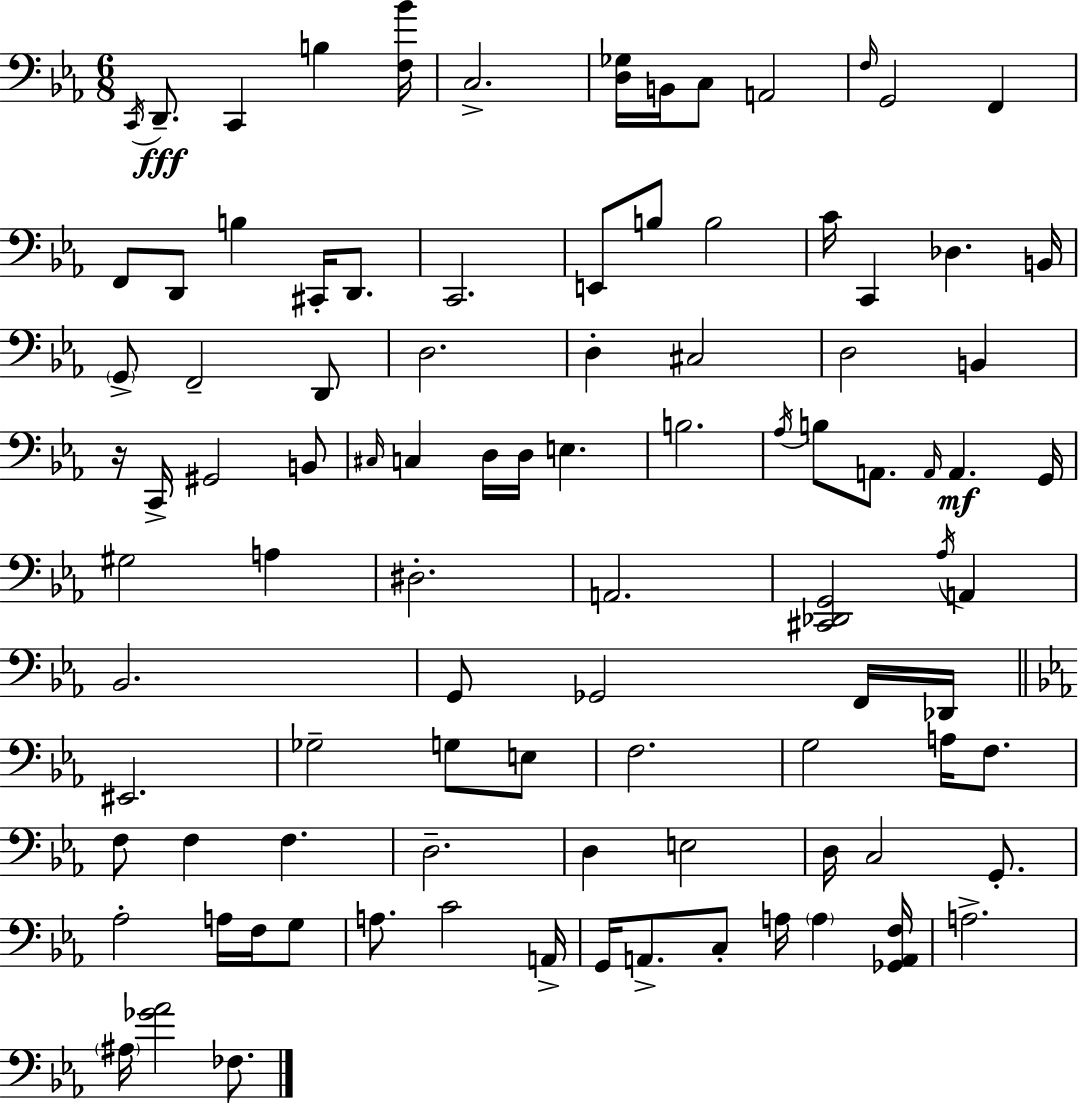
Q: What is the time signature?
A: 6/8